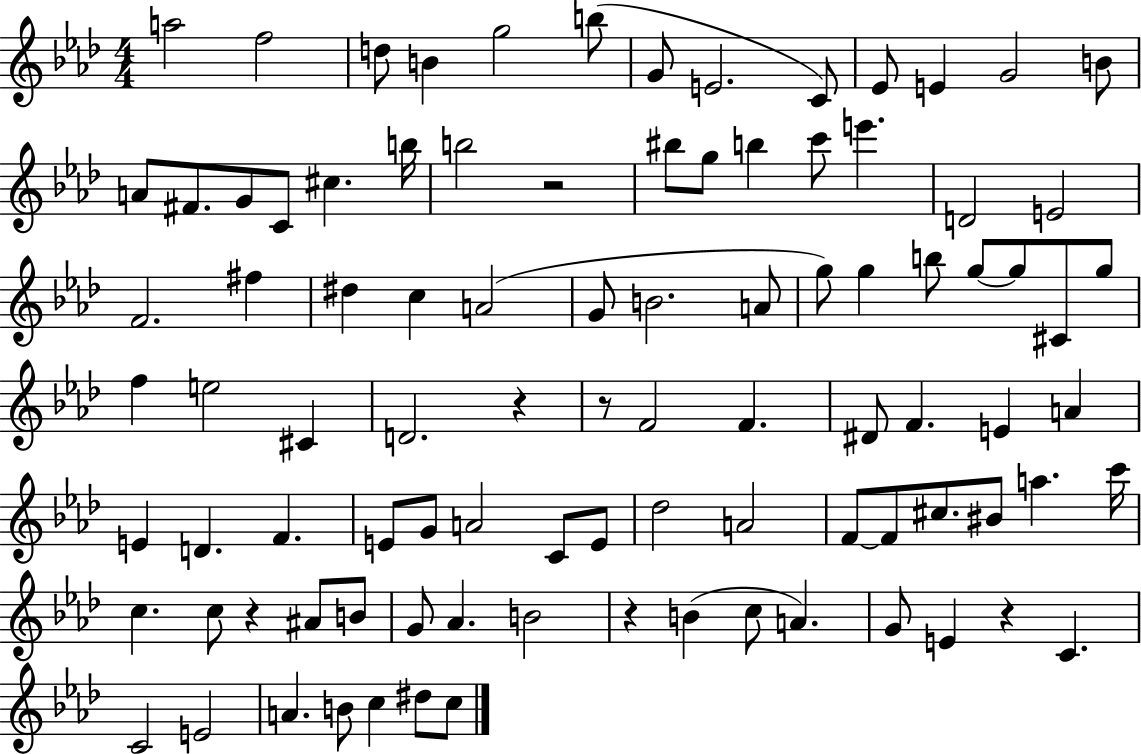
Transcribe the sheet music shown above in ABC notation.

X:1
T:
M:4/4
L:1/8
K:Ab
=a4 f4 | =d =B2 g4 (=b | G =E6 C) | E =E2 G4 =B |
=A ^F3/2 G C ^c3 =b/2 | =b4 z4 | ^b g =b2 c' =e'3 | =D4 =E4 |
F6 ^f2 | ^d2 c2 (=A4 | G =B6 =A | g) g2 =b g- g ^C g |
f2 =e4 ^C2 | =D6 z2 | z F4 F3 | ^D F3 =E2 =A2 |
=E2 =D3 F3 | =E G =A4 C =E | d4 =A4 | F- F ^c3/2 ^B =a3 =c'/2 |
c3 c z2 ^A =B | G A3 =B4 | z2 (=B2 c =A3) | G =E2 z2 C3 |
C4 =E4 | =A3 =B c2 ^d c |]